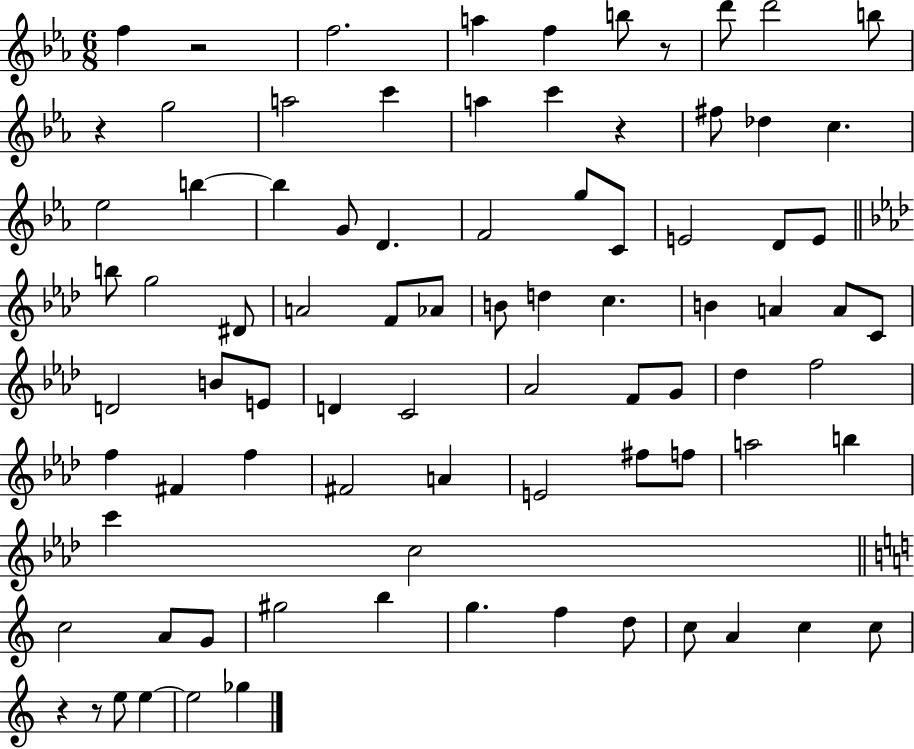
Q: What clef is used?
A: treble